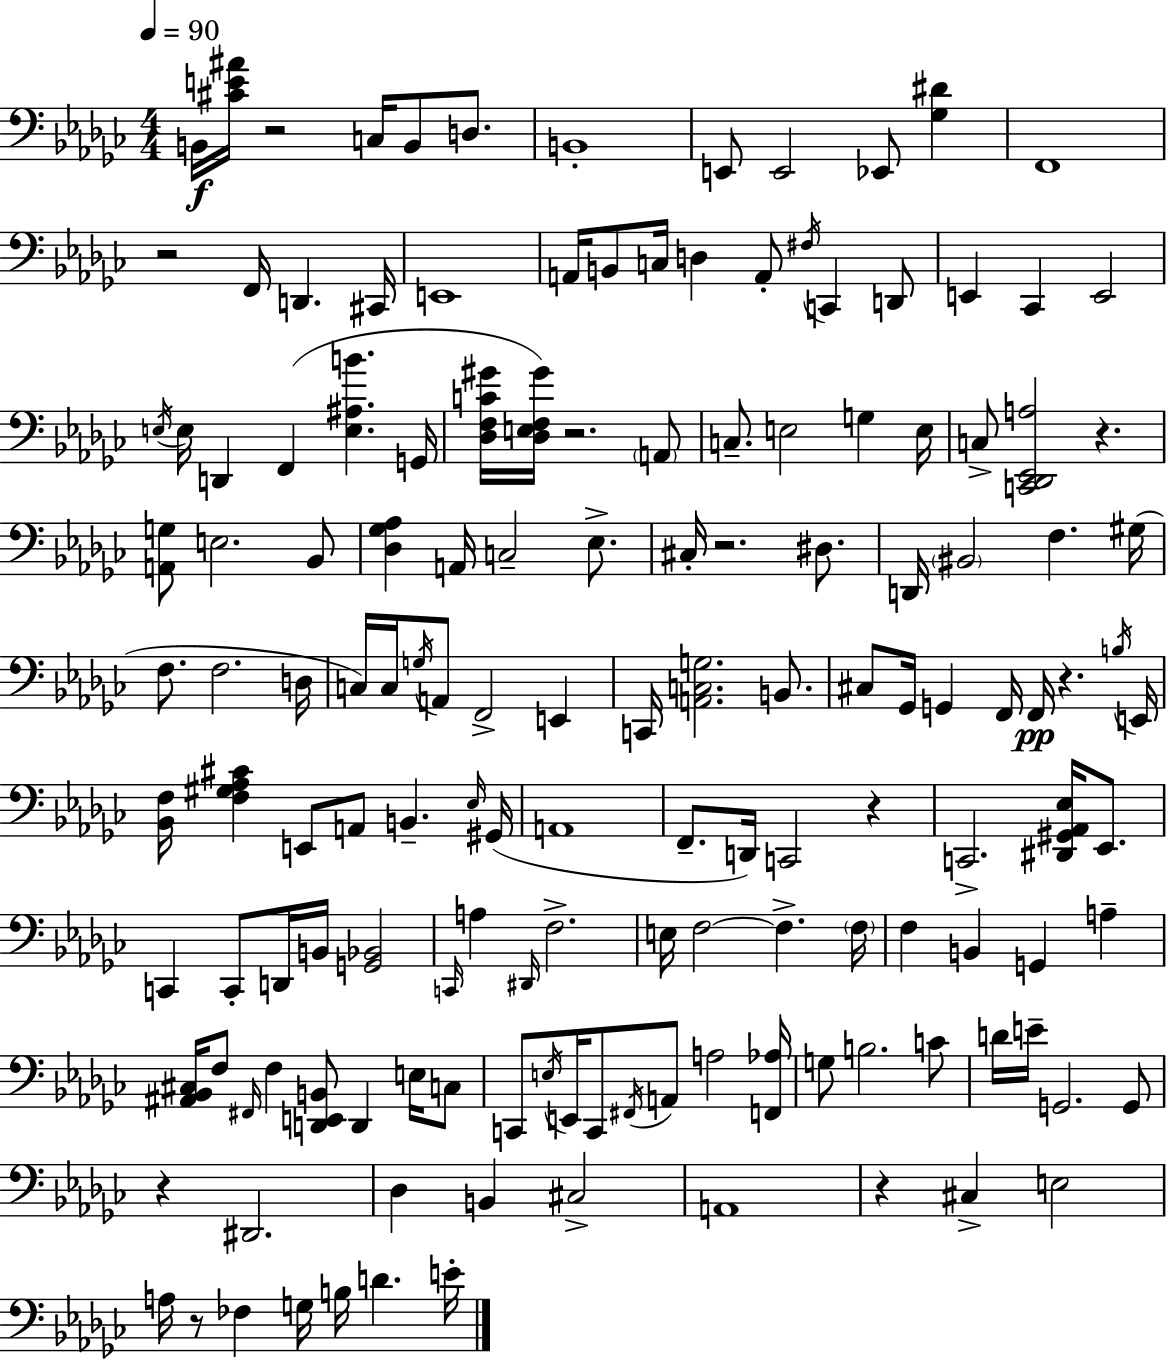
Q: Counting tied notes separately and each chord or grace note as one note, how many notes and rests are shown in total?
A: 150